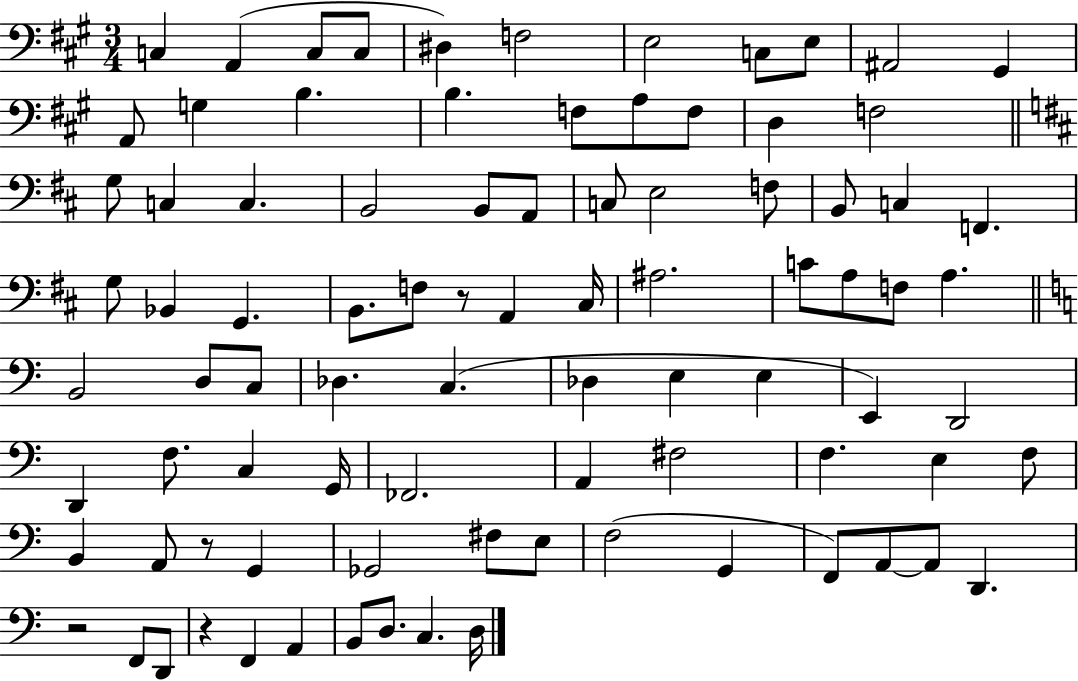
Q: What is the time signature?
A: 3/4